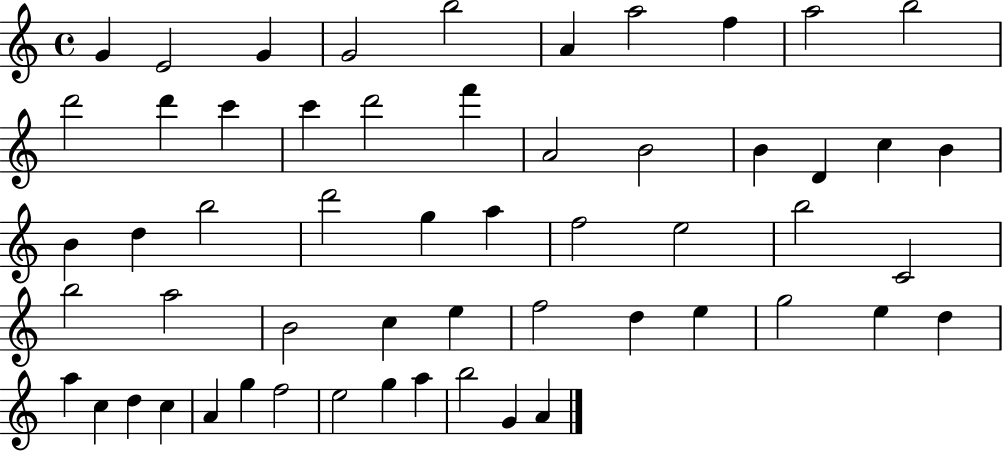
{
  \clef treble
  \time 4/4
  \defaultTimeSignature
  \key c \major
  g'4 e'2 g'4 | g'2 b''2 | a'4 a''2 f''4 | a''2 b''2 | \break d'''2 d'''4 c'''4 | c'''4 d'''2 f'''4 | a'2 b'2 | b'4 d'4 c''4 b'4 | \break b'4 d''4 b''2 | d'''2 g''4 a''4 | f''2 e''2 | b''2 c'2 | \break b''2 a''2 | b'2 c''4 e''4 | f''2 d''4 e''4 | g''2 e''4 d''4 | \break a''4 c''4 d''4 c''4 | a'4 g''4 f''2 | e''2 g''4 a''4 | b''2 g'4 a'4 | \break \bar "|."
}